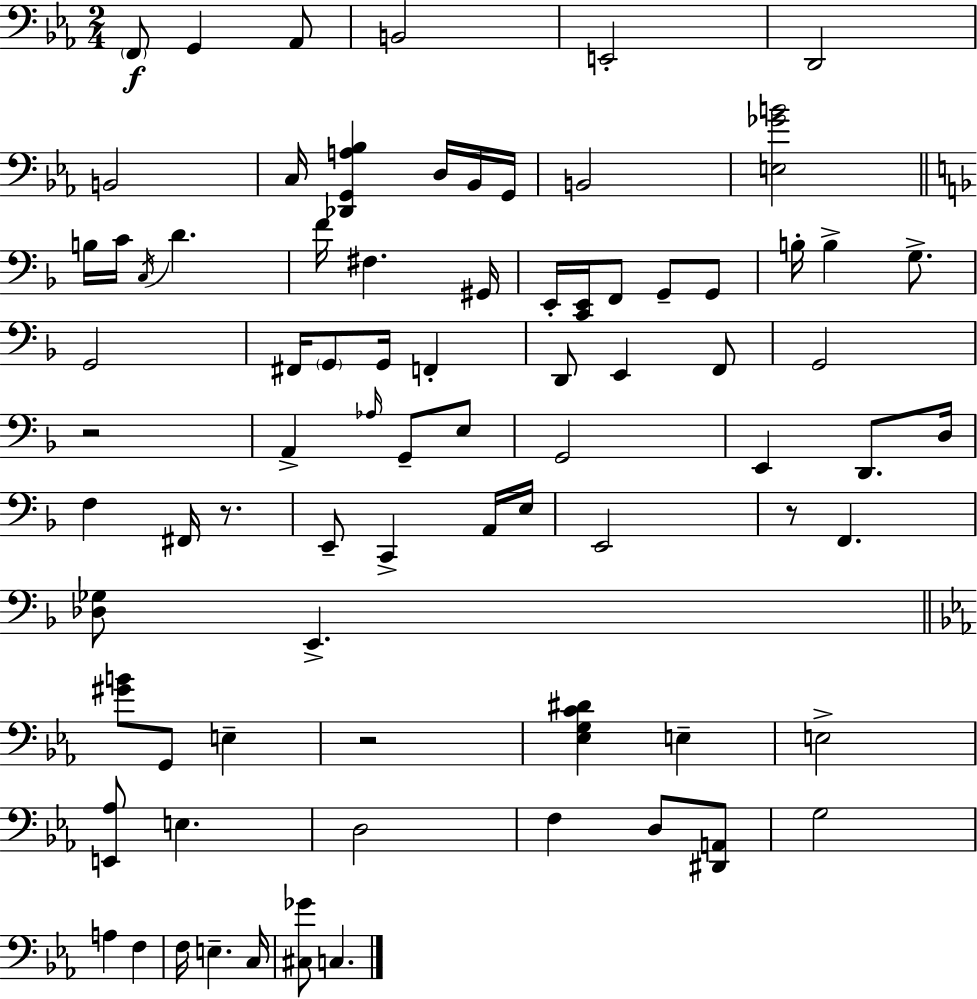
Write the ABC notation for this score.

X:1
T:
M:2/4
L:1/8
K:Eb clef=bass
!f!F,, G,,2 A,, | =B,,4 | .=E,,4 | D,,4 |
=B,,4 | C,/2 [_D,,G,,=A,B,]2 =D,/2 B,,/2 G,,/2 | =B,,4 | [=E,_G=B]4 ||
K:F clef=bass
=B,/2 C/2 {/C,/2} D3 | F/2 ^F,3 ^G,,/2 | .E,,/2 [C,,E,,]/2 F,, !tenuto!G,, G,, | .=B,/2 !accent!=B,2 !accent!G,3/2 |
G,,4 | ^F,,/2 G,, G,,/2 .=F,,2 | D,, E,,2 F,, | G,,4 |
z4 | !accent!A,,2 {_A,/2} !tenuto!G,, E, | G,,4 | E,,2 D,,3/2 D,/2 |
F,2 ^F,,/2 z3/2 | !tenuto!E,, !accent!C,,2 A,,/2 E,/2 | E,,4 | z F,,3 |
[_D,_G,] !accent!E,,3 ||
K:Cm clef=bass
[^G=B] =G,, !tenuto!=E,2 | z4 | [E,G,C^D]2 !tenuto!=E,2 | !accent!=E,4 |
[=E,,A,] =E,3 | D,4 | F,2 D, [^D,,=A,,] | G,4 |
=A,2 F,2 | F,/2 !tenuto!=E,3 C,/2 | [^C,_G] =C,3 |]